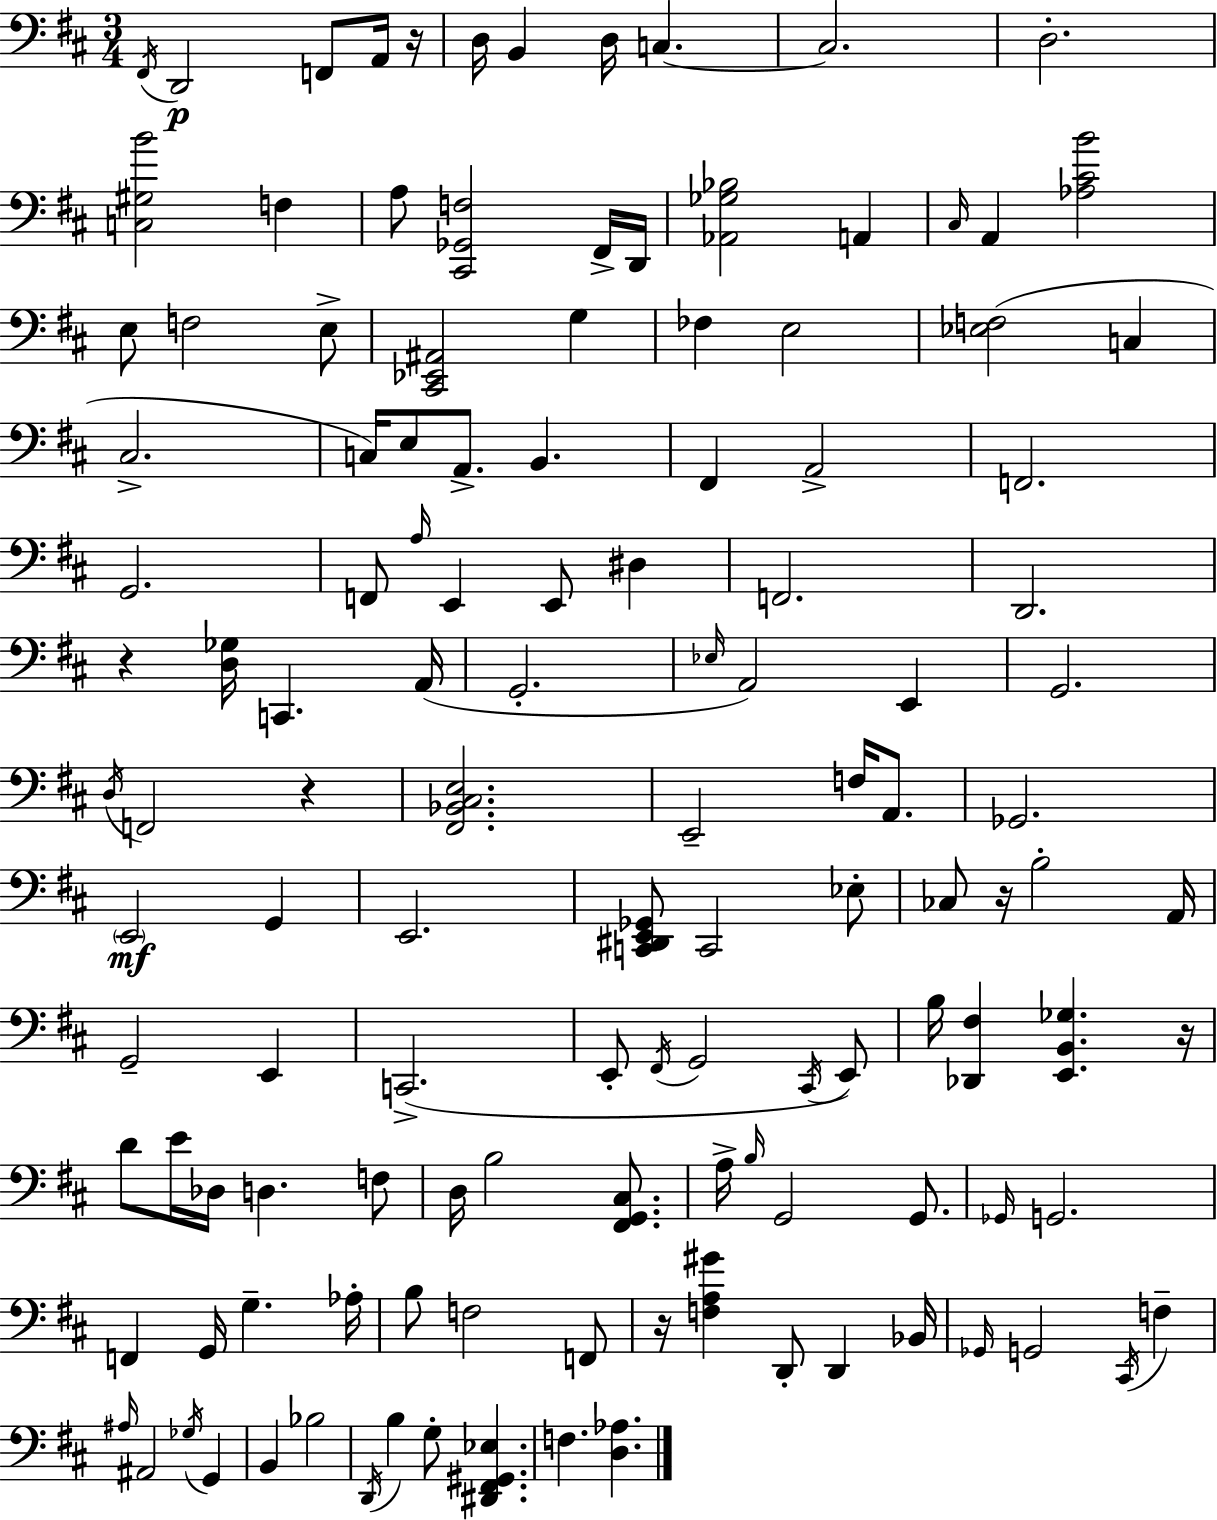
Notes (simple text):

{F#2/s} D2/h F2/e A2/s R/s D3/s B2/q D3/s C3/q. C3/h. D3/h. [C3,G#3,B4]/h F3/q A3/e [C#2,Gb2,F3]/h F#2/s D2/s [Ab2,Gb3,Bb3]/h A2/q {C#3/s} A2/q [Ab3,C#4,B4]/h E3/e F3/h E3/e [C#2,Eb2,A#2]/h G3/q Fb3/q E3/h [Eb3,F3]/h C3/q C#3/h. C3/s E3/e A2/e. B2/q. F#2/q A2/h F2/h. G2/h. F2/e {A3/s} E2/q E2/e D#3/q F2/h. D2/h. R/q [D3,Gb3]/s C2/q. A2/s G2/h. {Eb3/s} A2/h E2/q G2/h. {D3/s} F2/h R/q [F#2,Bb2,C#3,E3]/h. E2/h F3/s A2/e. Gb2/h. E2/h G2/q E2/h. [C2,D#2,E2,Gb2]/e C2/h Eb3/e Cb3/e R/s B3/h A2/s G2/h E2/q C2/h. E2/e {F#2/s} G2/h {C#2/s} E2/e B3/s [Db2,F#3]/q [E2,B2,Gb3]/q. R/s D4/e E4/s Db3/s D3/q. F3/e D3/s B3/h [F#2,G2,C#3]/e. A3/s {B3/s} G2/h G2/e. {Gb2/s} G2/h. F2/q G2/s G3/q. Ab3/s B3/e F3/h F2/e R/s [F3,A3,G#4]/q D2/e D2/q Bb2/s {Gb2/s} G2/h {C#2/s} F3/q {A#3/s} A#2/h {Gb3/s} G2/q B2/q Bb3/h {D2/s} B3/q G3/e [D#2,F#2,G#2,Eb3]/q. F3/q. [D3,Ab3]/q.